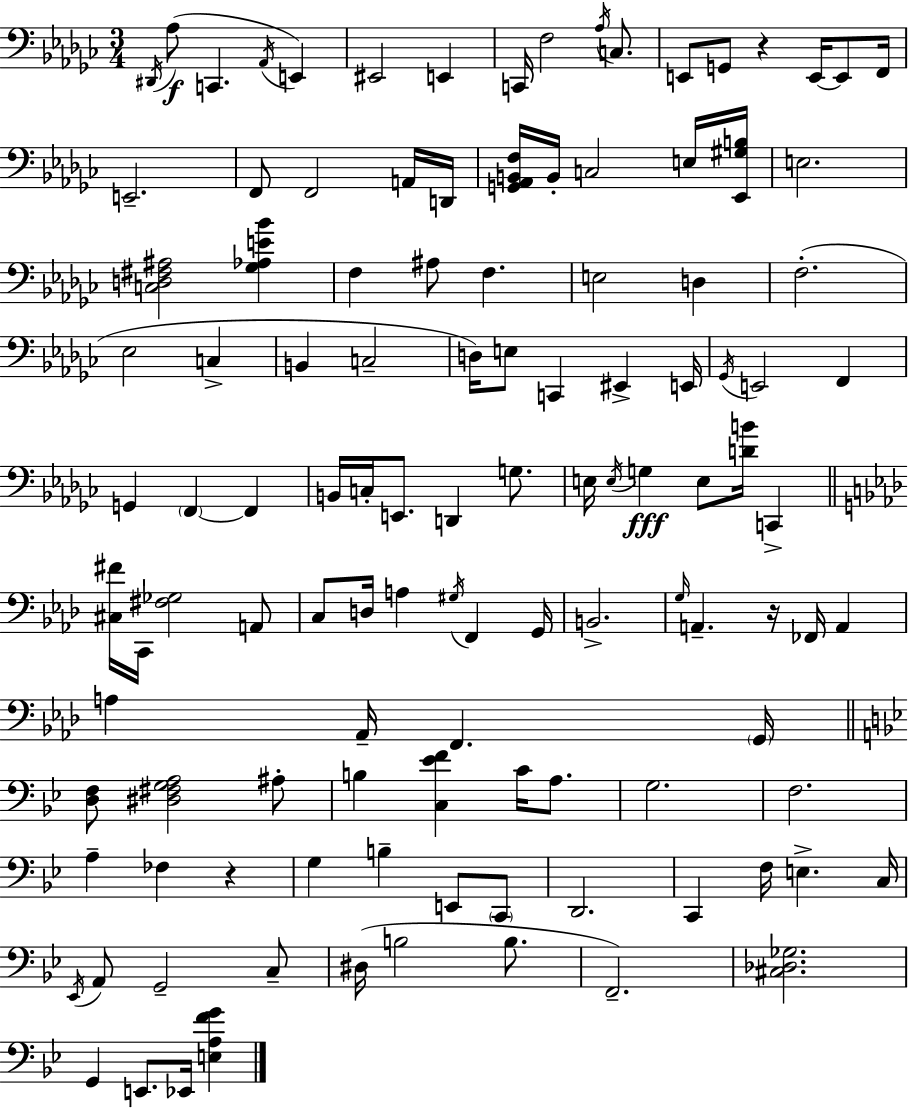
{
  \clef bass
  \numericTimeSignature
  \time 3/4
  \key ees \minor
  \acciaccatura { dis,16 }\f aes8( c,4. \acciaccatura { aes,16 } e,4) | eis,2 e,4 | c,16 f2 \acciaccatura { aes16 } c8. | e,8 g,8 r4 e,16~ e,8 f,16 | \break e,2.-- | f,8 f,2 a,16 d,16 | <g, aes, b, f>16 b,16-. c2 e16 <ees, gis b>16 | e2. | \break <c d fis ais>2 <ges aes e' bes'>4 | f4 ais8 f4. | e2 d4 | f2.-.( | \break ees2 c4-> | b,4 c2-- | d16) e8 c,4 eis,4-> e,16 | \acciaccatura { ges,16 } e,2 f,4 | \break g,4 \parenthesize f,4~ f,4 | b,16 c16-. e,8. d,4 g8. | e16 \acciaccatura { e16 } g4\fff e8 <d' b'>16 c,4-> | \bar "||" \break \key aes \major <cis fis'>16 c,16 <fis ges>2 a,8 | c8 d16 a4 \acciaccatura { gis16 } f,4 g,16 | b,2.-> | \grace { g16 } a,4.-- r16 fes,16 a,4 | \break a4 aes,16-- f,4. \parenthesize g,16 | \bar "||" \break \key bes \major <d f>8 <dis fis g a>2 ais8-. | b4 <c ees' f'>4 c'16 a8. | g2. | f2. | \break a4-- fes4 r4 | g4 b4-- e,8 \parenthesize c,8 | d,2. | c,4 f16 e4.-> c16 | \break \acciaccatura { ees,16 } a,8 g,2-- c8-- | dis16( b2 b8. | f,2.--) | <cis des ges>2. | \break g,4 e,8. ees,16 <e a f' g'>4 | \bar "|."
}